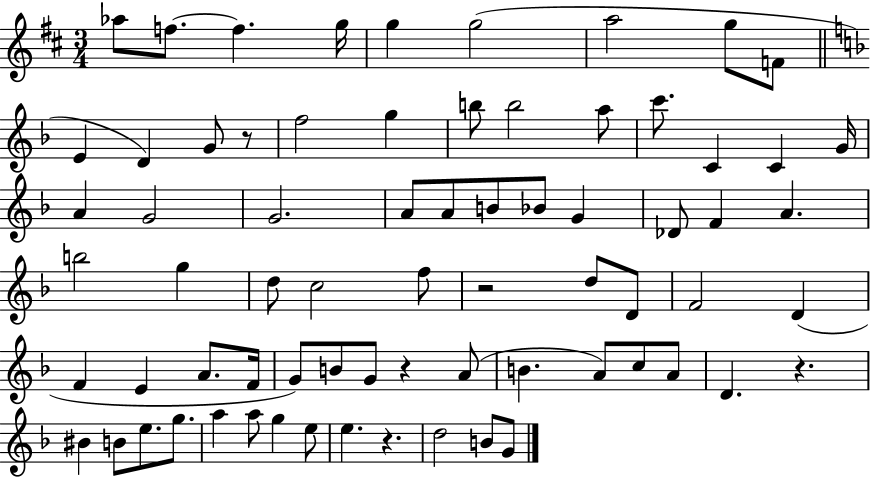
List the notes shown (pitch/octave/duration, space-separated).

Ab5/e F5/e. F5/q. G5/s G5/q G5/h A5/h G5/e F4/e E4/q D4/q G4/e R/e F5/h G5/q B5/e B5/h A5/e C6/e. C4/q C4/q G4/s A4/q G4/h G4/h. A4/e A4/e B4/e Bb4/e G4/q Db4/e F4/q A4/q. B5/h G5/q D5/e C5/h F5/e R/h D5/e D4/e F4/h D4/q F4/q E4/q A4/e. F4/s G4/e B4/e G4/e R/q A4/e B4/q. A4/e C5/e A4/e D4/q. R/q. B#4/q B4/e E5/e. G5/e. A5/q A5/e G5/q E5/e E5/q. R/q. D5/h B4/e G4/e